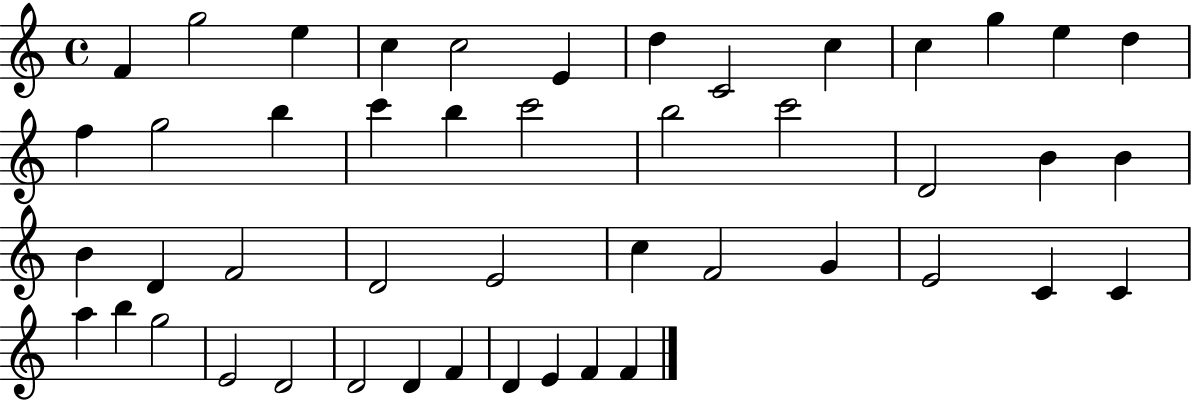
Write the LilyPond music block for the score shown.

{
  \clef treble
  \time 4/4
  \defaultTimeSignature
  \key c \major
  f'4 g''2 e''4 | c''4 c''2 e'4 | d''4 c'2 c''4 | c''4 g''4 e''4 d''4 | \break f''4 g''2 b''4 | c'''4 b''4 c'''2 | b''2 c'''2 | d'2 b'4 b'4 | \break b'4 d'4 f'2 | d'2 e'2 | c''4 f'2 g'4 | e'2 c'4 c'4 | \break a''4 b''4 g''2 | e'2 d'2 | d'2 d'4 f'4 | d'4 e'4 f'4 f'4 | \break \bar "|."
}